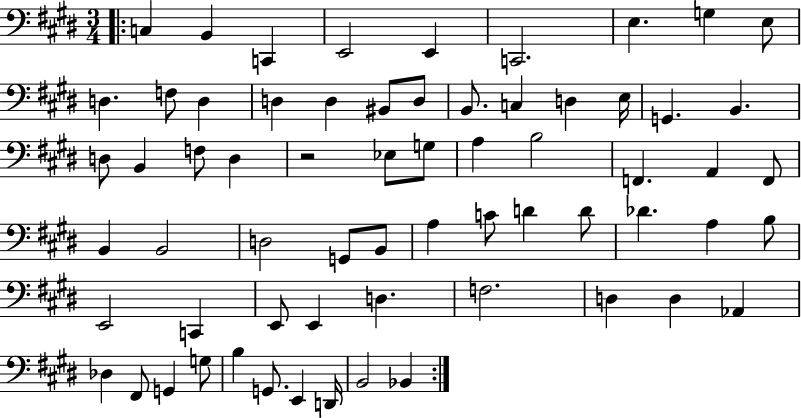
C3/q B2/q C2/q E2/h E2/q C2/h. E3/q. G3/q E3/e D3/q. F3/e D3/q D3/q D3/q B#2/e D3/e B2/e. C3/q D3/q E3/s G2/q. B2/q. D3/e B2/q F3/e D3/q R/h Eb3/e G3/e A3/q B3/h F2/q. A2/q F2/e B2/q B2/h D3/h G2/e B2/e A3/q C4/e D4/q D4/e Db4/q. A3/q B3/e E2/h C2/q E2/e E2/q D3/q. F3/h. D3/q D3/q Ab2/q Db3/q F#2/e G2/q G3/e B3/q G2/e. E2/q D2/s B2/h Bb2/q